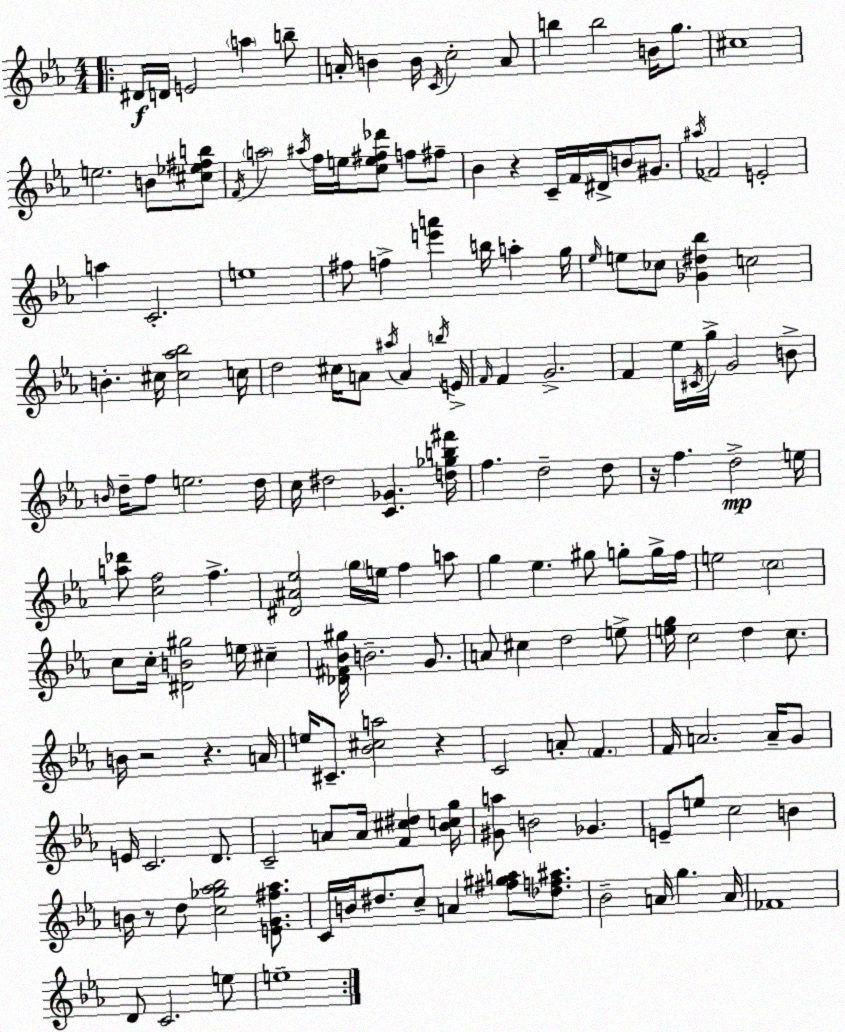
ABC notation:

X:1
T:
M:4/4
L:1/8
K:Cm
|: !f!^D/2 =D/2 =E4 =a2 !tenuto!=b | .=A/2 =B2 =B/2 {/C/2} .c4 =A | =b2 =b4 =B/2 g3/2 | ^c8 |
=e6 =B [^c_e^f=b] | {/F/2} =a4 {/^a/2} f/2 =e/2 [c=e^f_d'] =f !tenuto!^f | B2 z2 !tenuto!C/2 F/2 !accent!^D/2 =B ^G3/2 | {/^a/2} _F4 .=E4 |
=a2 .C6 | =e8 | ^f !accent!=f2 [=e'=a']2 =b/2 .=a2 g/2 | {e/2} =e _c [_G^db]2 =c4 |
.=B3 ^c/2 [^ca_b]4 =c/2 | d4 ^c/2 =A {/^a/2} =A2 {/=b/2} !accent!=E/2 | {F/2} F2 !accent!G6 | F2 e/2 {/^C/2} !accent!g/2 G4 !accent!=B |
{=B/2} !tenuto!d/2 f =e6 d/2 | c/2 ^d4 [C_G]3 [=d_g=b^f']/2 | f3 !tenuto!d4 d | z/2 f3 !mp!!accent!d4 =e/2 |
[=a_d'] [cf]4 !accent!f3 | [^D^Ae]4 g/2 =e/2 f2 =a | g2 e3 ^g .=g !accent!=g/2 f/2 | =e4 c4 |
c .c/2 [^D=B^g]4 =e/2 !tenuto!^c2 | [_D^FB^g]/2 !tenuto!=B6 =G3/2 | =A ^c2 d4 !accent!=e | [=eg]/2 c4 d2 c3/2 |
=B/2 z4 z3 =A/2 | =e/2 !tenuto!^C3/2 [B^c=a]4 z2 | C4 .=A F3 | F/2 =A6 !tenuto!=A/2 G |
=E/2 C6 D3/2 | !tenuto!C4 =A =A/2 [F^c^d]2 [B=cg]/2 | [^G=a] =B4 _G3 | !tenuto!=E =e c4 =B2 |
=B/2 z d [c_ga_b]4 [=E=G^fa]3/2 | C/2 =B/2 ^d3/2 !tenuto!c =A2 [^f^g=a] [_d=f^a]3/2 | !tenuto!B4 =A/2 g3 =A/2 | _F8 |
D C6 =e | !tenuto!=e8 :|